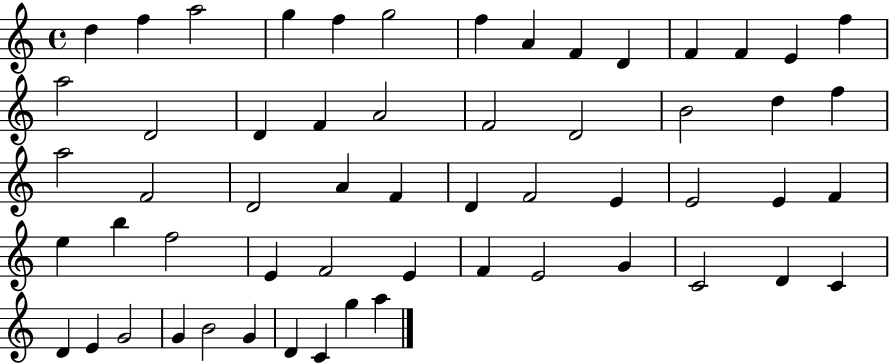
D5/q F5/q A5/h G5/q F5/q G5/h F5/q A4/q F4/q D4/q F4/q F4/q E4/q F5/q A5/h D4/h D4/q F4/q A4/h F4/h D4/h B4/h D5/q F5/q A5/h F4/h D4/h A4/q F4/q D4/q F4/h E4/q E4/h E4/q F4/q E5/q B5/q F5/h E4/q F4/h E4/q F4/q E4/h G4/q C4/h D4/q C4/q D4/q E4/q G4/h G4/q B4/h G4/q D4/q C4/q G5/q A5/q